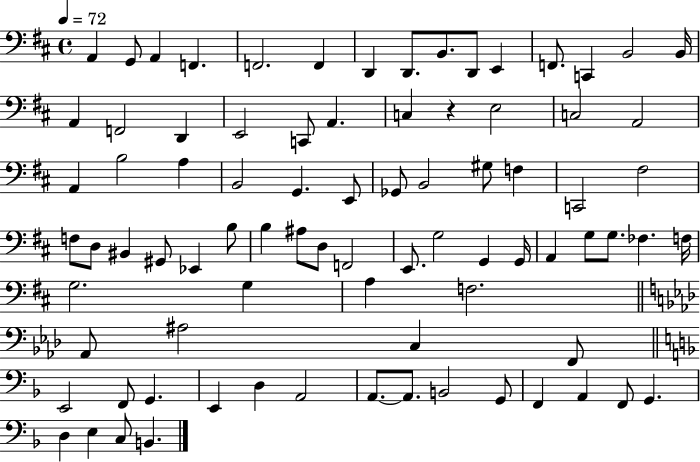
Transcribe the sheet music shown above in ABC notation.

X:1
T:
M:C
L:1/8
Q:1/4=72
K:D clef=bass
A,,2 G,, A,,2 =F,,3 | =F,,6 =F,,2 | D,,2 D,,3/2 B,,3/2 D,, E,,2 | =F,,3/2 =C,,2 B,,4 B,,/2 |
A,,2 =F,,4 D,,2 | E,,4 =C,, A,,3 | =C,2 z2 E,4 | =C,4 A,,4 |
A,,2 B,4 A,2 | B,,4 G,,3 E,, | _G,, B,,4 ^G, =F,2 | =C,,4 F,4 |
=F, D, ^B,,2 ^G,, _E,,2 =B, | B,2 ^A, D, =F,,4 | E,,3/2 G,4 G,,2 G,,/2 | A,,2 G, G,3/2 _F,3 =F,/2 |
G,6 G,2 | A,2 =F,6 ||
K:Ab clef=bass
A,, ^A,4 C,2 F,, ||
K:Dm clef=bass
E,,4 F,, G,,3 | E,,2 D,2 A,,4 | A,,3/2- A,,3/2 =B,,4 G,, | F,,2 A,,2 F,, G,,3 |
D,2 E,2 C, =B,,3 |]